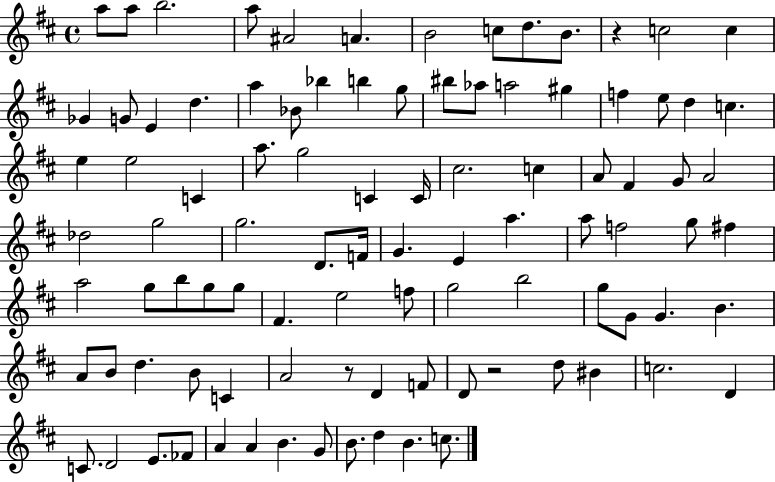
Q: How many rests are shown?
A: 3